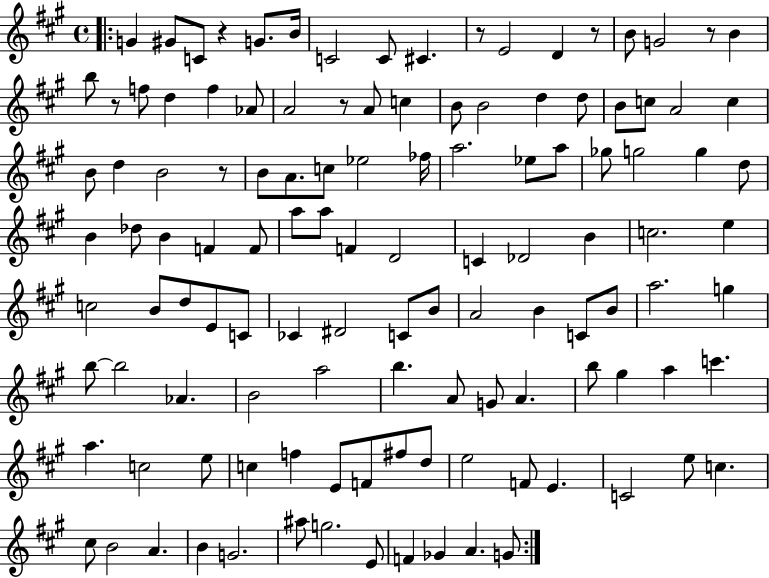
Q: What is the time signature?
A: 4/4